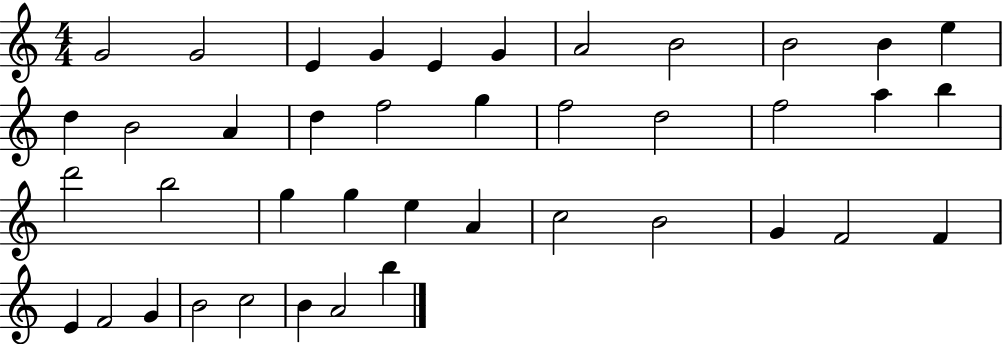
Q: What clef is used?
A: treble